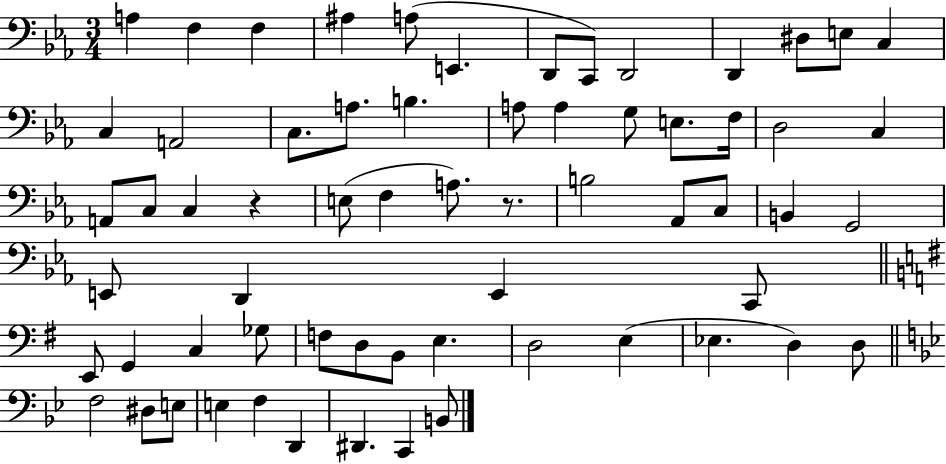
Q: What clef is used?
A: bass